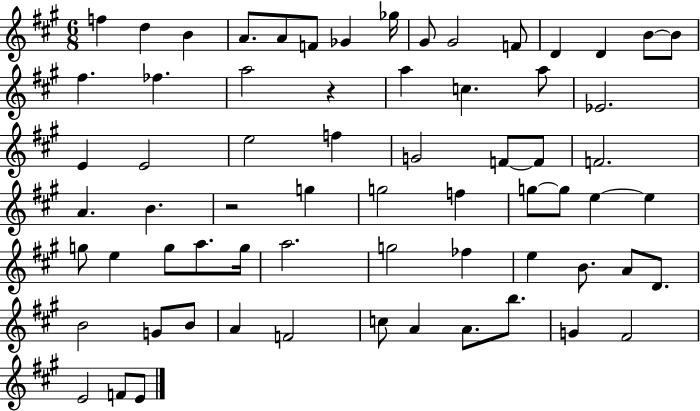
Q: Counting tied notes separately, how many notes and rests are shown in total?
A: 67